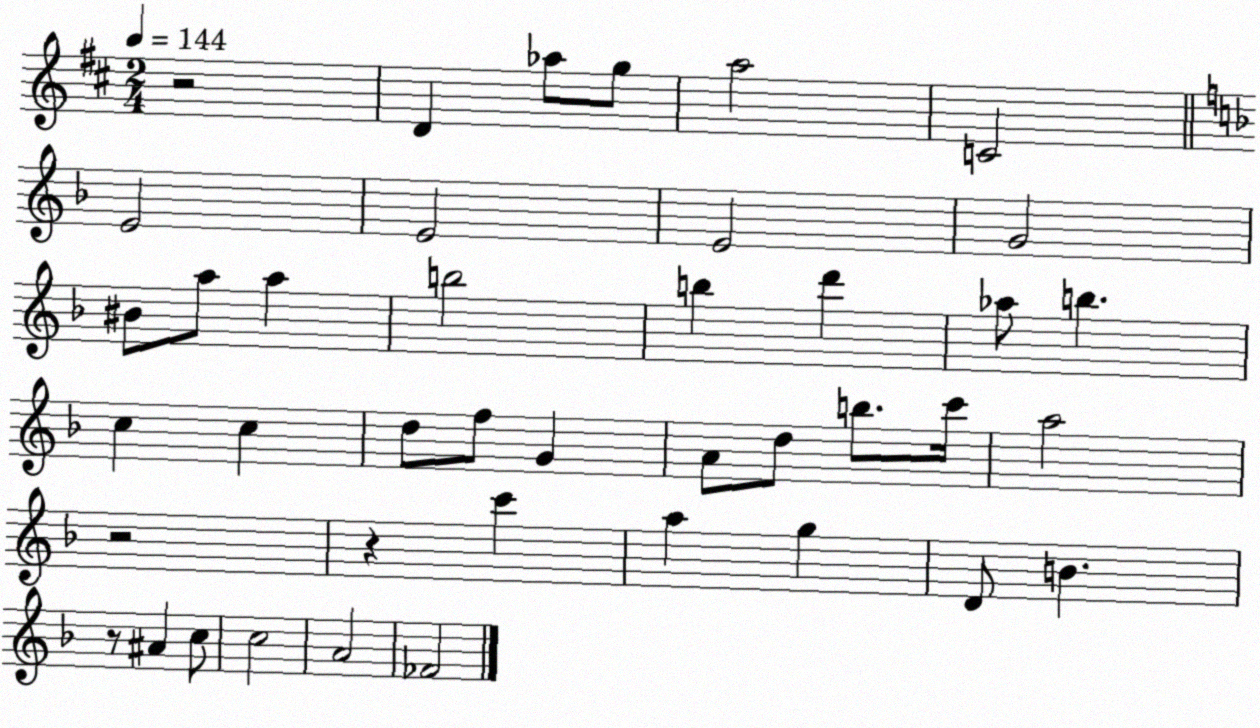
X:1
T:
M:2/4
L:1/8
Q:1/4=144
K:D
z4 | D2 _a g | a4 | =C4 ||
K:Dm
E4 | E4 | E4 | G4 |
^B a a2 | =b4 | =b2 d'2 | _a =b3 |
c2 c2 | d f G2 | A d =b3/2 c'/2 | a4 |
z4 | z2 c'2 | a2 g2 | D =B3 |
z ^A2 c | c4 | A4 | _F4 |]